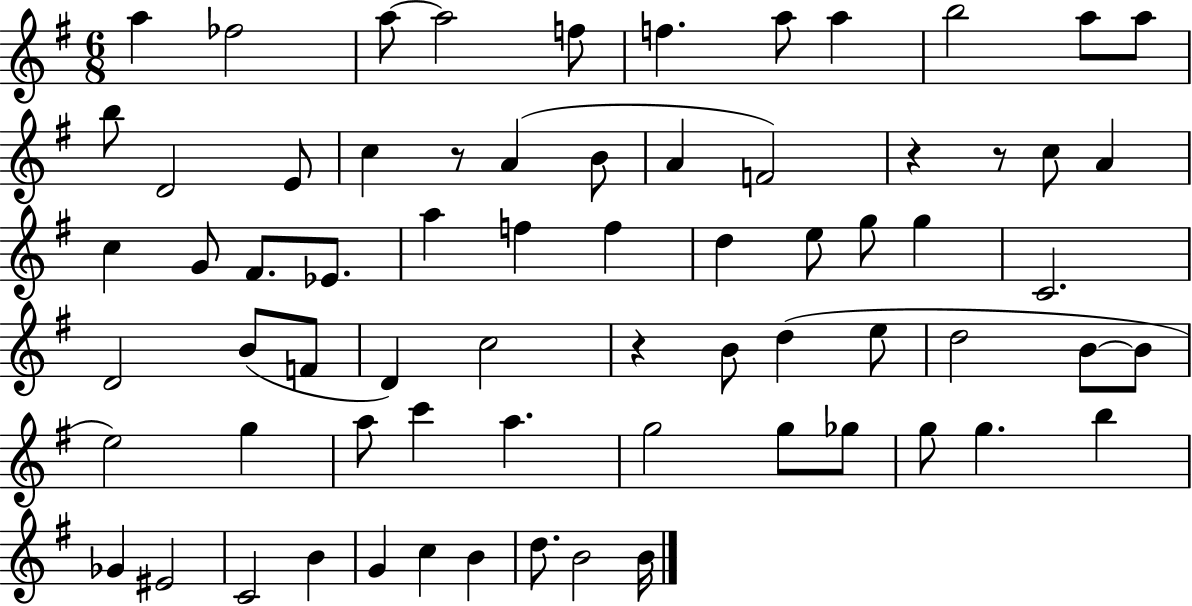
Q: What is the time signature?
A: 6/8